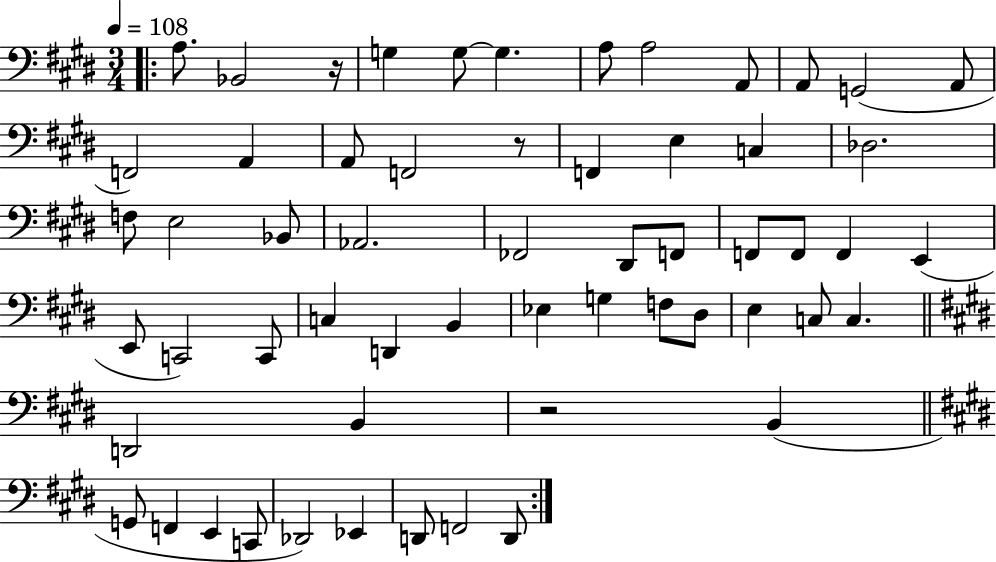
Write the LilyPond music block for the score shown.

{
  \clef bass
  \numericTimeSignature
  \time 3/4
  \key e \major
  \tempo 4 = 108
  \repeat volta 2 { \bar ".|:" a8. bes,2 r16 | g4 g8~ g4. | a8 a2 a,8 | a,8 g,2( a,8 | \break f,2) a,4 | a,8 f,2 r8 | f,4 e4 c4 | des2. | \break f8 e2 bes,8 | aes,2. | fes,2 dis,8 f,8 | f,8 f,8 f,4 e,4( | \break e,8 c,2) c,8 | c4 d,4 b,4 | ees4 g4 f8 dis8 | e4 c8 c4. | \break \bar "||" \break \key e \major d,2 b,4 | r2 b,4( | \bar "||" \break \key e \major g,8 f,4 e,4 c,8 | des,2) ees,4 | d,8 f,2 d,8 | }
}